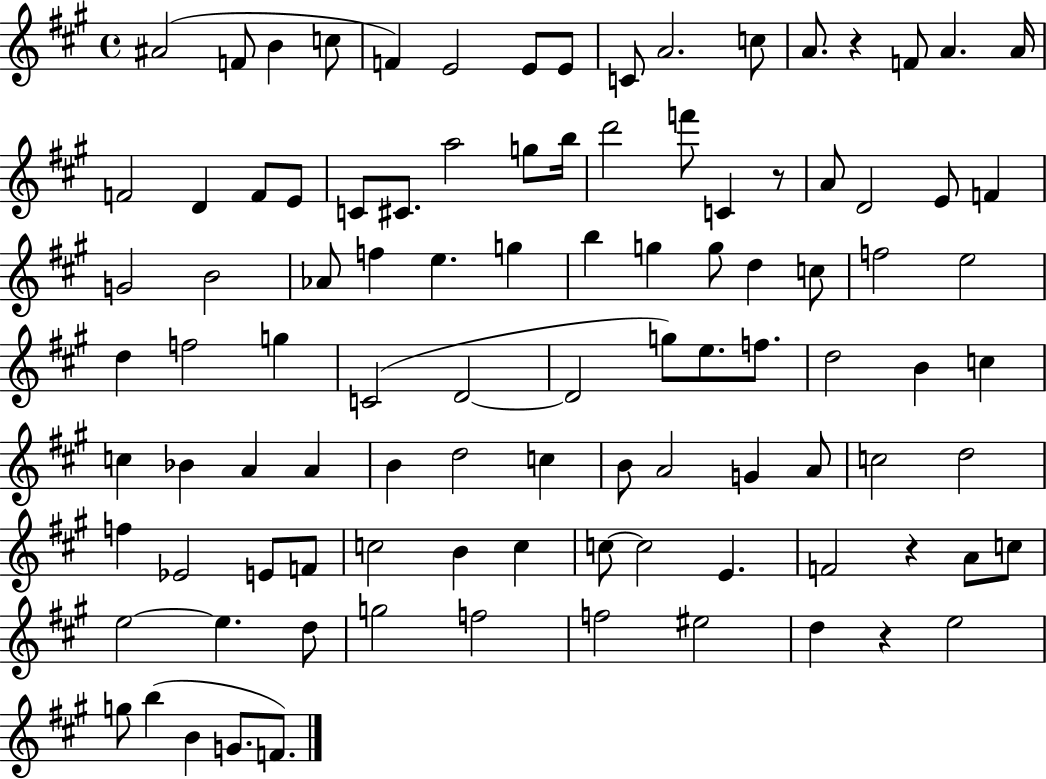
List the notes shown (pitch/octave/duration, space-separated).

A#4/h F4/e B4/q C5/e F4/q E4/h E4/e E4/e C4/e A4/h. C5/e A4/e. R/q F4/e A4/q. A4/s F4/h D4/q F4/e E4/e C4/e C#4/e. A5/h G5/e B5/s D6/h F6/e C4/q R/e A4/e D4/h E4/e F4/q G4/h B4/h Ab4/e F5/q E5/q. G5/q B5/q G5/q G5/e D5/q C5/e F5/h E5/h D5/q F5/h G5/q C4/h D4/h D4/h G5/e E5/e. F5/e. D5/h B4/q C5/q C5/q Bb4/q A4/q A4/q B4/q D5/h C5/q B4/e A4/h G4/q A4/e C5/h D5/h F5/q Eb4/h E4/e F4/e C5/h B4/q C5/q C5/e C5/h E4/q. F4/h R/q A4/e C5/e E5/h E5/q. D5/e G5/h F5/h F5/h E#5/h D5/q R/q E5/h G5/e B5/q B4/q G4/e. F4/e.